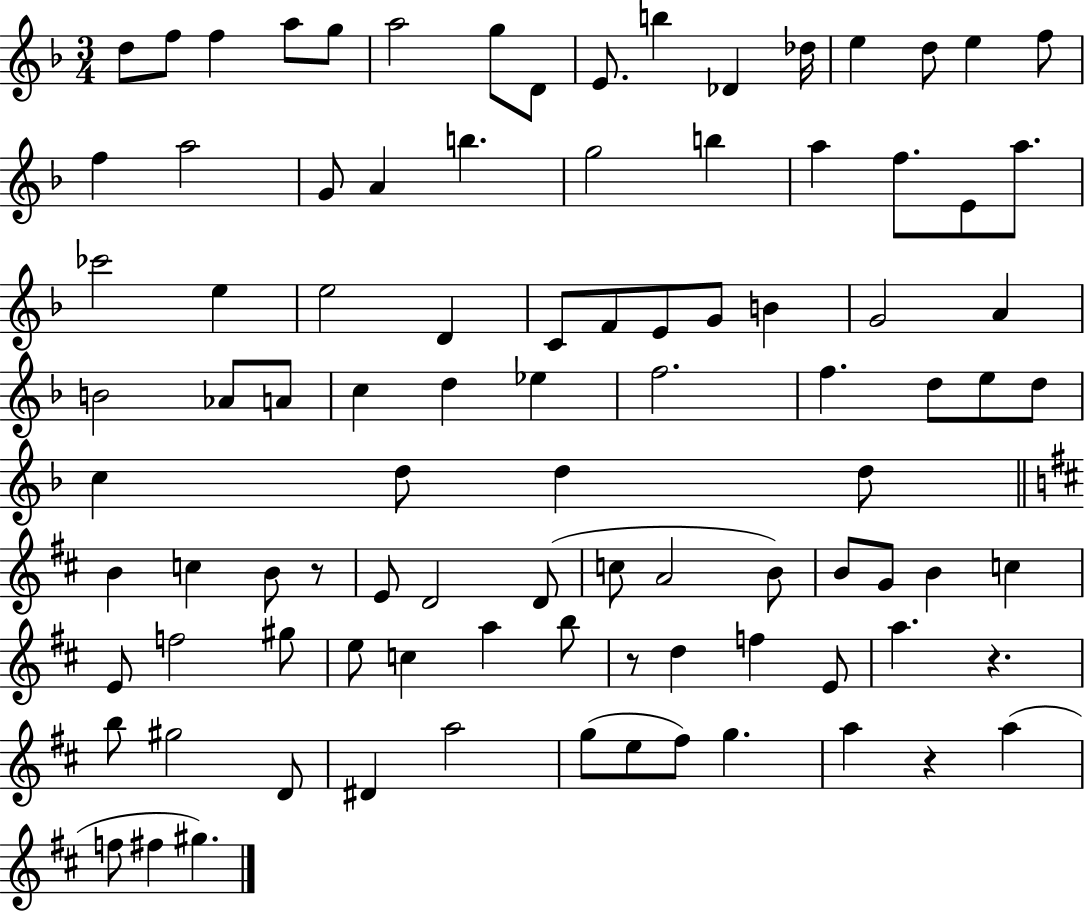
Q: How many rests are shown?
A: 4